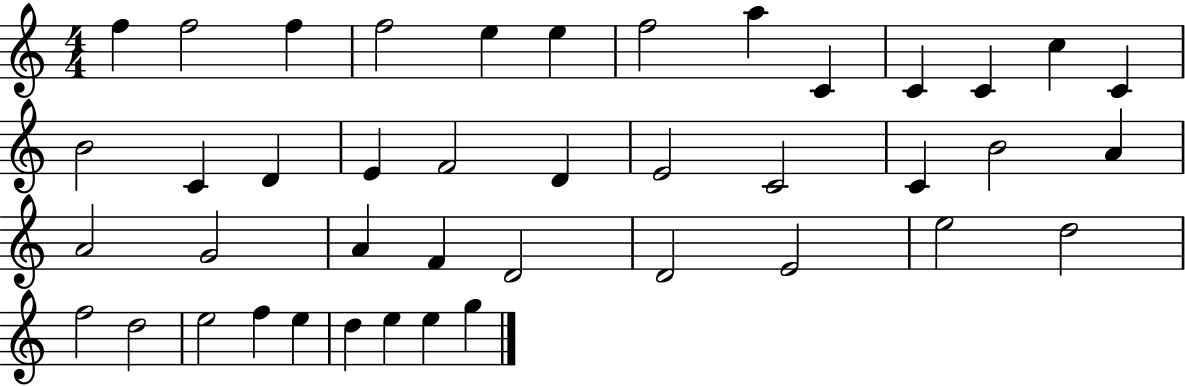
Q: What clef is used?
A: treble